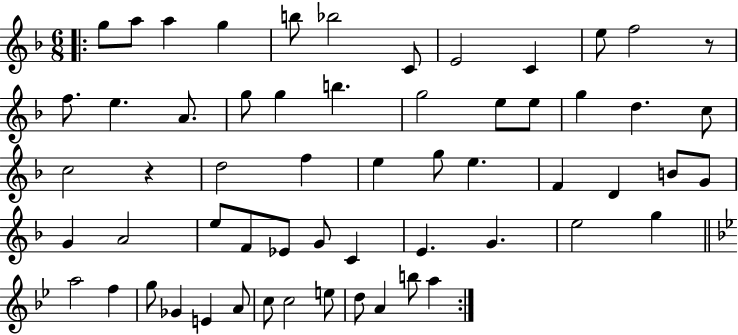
G5/e A5/e A5/q G5/q B5/e Bb5/h C4/e E4/h C4/q E5/e F5/h R/e F5/e. E5/q. A4/e. G5/e G5/q B5/q. G5/h E5/e E5/e G5/q D5/q. C5/e C5/h R/q D5/h F5/q E5/q G5/e E5/q. F4/q D4/q B4/e G4/e G4/q A4/h E5/e F4/e Eb4/e G4/e C4/q E4/q. G4/q. E5/h G5/q A5/h F5/q G5/e Gb4/q E4/q A4/e C5/e C5/h E5/e D5/e A4/q B5/e A5/q